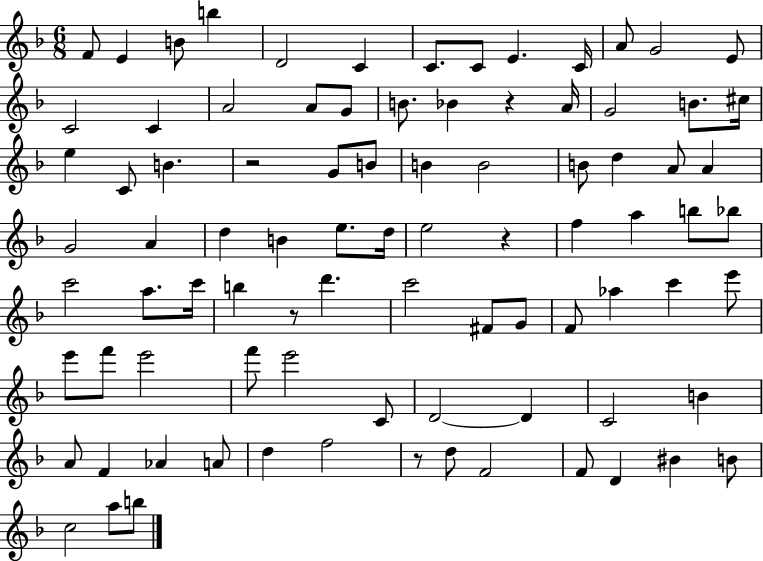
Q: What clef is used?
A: treble